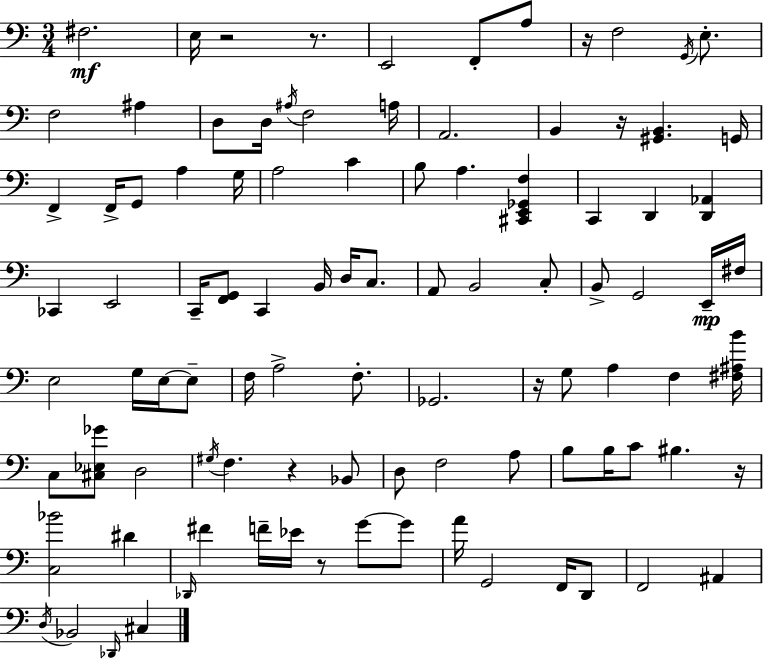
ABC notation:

X:1
T:
M:3/4
L:1/8
K:C clef=bass
!mf!^F,6 | E,/2 z4 z3/2 | E,,4 .F,, A, | z/2 F,4 {/G,,/2} .E,3/2 |
F,4 ^A,2 | D, D,/2 {/^A,/2} F,4 =A,/2 | A,,6 | B,,2 z/2 [^G,,B,,]3 =G,,/2 |
!accent!F,,2 !accent!F,,/2 G,, A,2 G,/2 | A,4 C2 | B, A,3 [^C,,E,,_G,,F,]2 | C,,2 D,,2 [D,,_A,,]2 |
_C,,2 E,,4 | !tenuto!C,,/2 [F,,G,,] C,,2 B,,/2 D,/2 C,3/2 | A,, B,,4 .C, | !accent!B,, G,,4 !mp!!tenuto!E,,/2 ^F,/2 |
E,4 G,/2 E,/2- !tenuto!E, | F,/2 !accent!A,4 .F,3/2 | _G,,6 | z/2 G, A,2 F,2 [^F,^A,B]/2 |
C, [^C,_E,_G] D,4 | {/^G,/2} F,3 z2 _B,, | D, F,4 A, | B, B,/2 C ^B,3 z/2 |
[C,_B]4 ^D2 | {_D,,/2} ^F2 !tenuto!=F/2 _E/2 z G- G | A/2 G,,4 F,,/2 D,, | F,,4 ^A,,2 |
{/D,/2} _B,,4 {_D,,/2} ^C,2 |]